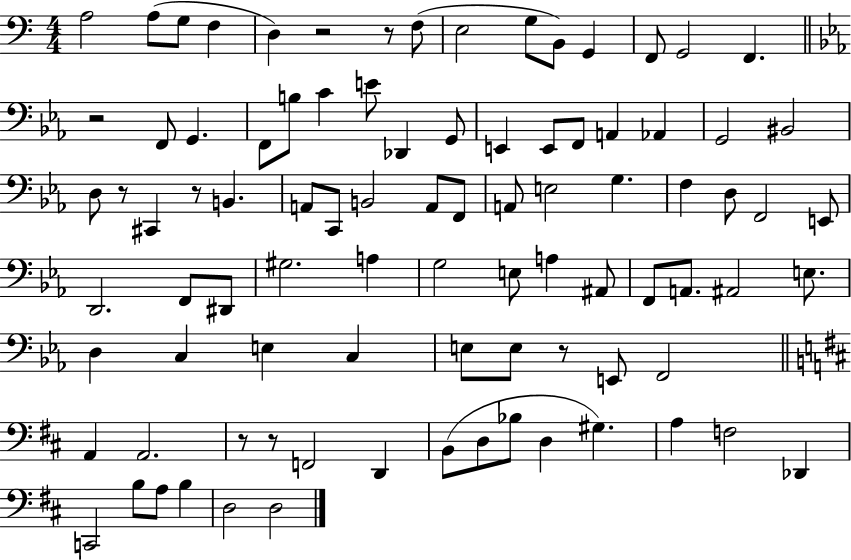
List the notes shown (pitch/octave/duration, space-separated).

A3/h A3/e G3/e F3/q D3/q R/h R/e F3/e E3/h G3/e B2/e G2/q F2/e G2/h F2/q. R/h F2/e G2/q. F2/e B3/e C4/q E4/e Db2/q G2/e E2/q E2/e F2/e A2/q Ab2/q G2/h B#2/h D3/e R/e C#2/q R/e B2/q. A2/e C2/e B2/h A2/e F2/e A2/e E3/h G3/q. F3/q D3/e F2/h E2/e D2/h. F2/e D#2/e G#3/h. A3/q G3/h E3/e A3/q A#2/e F2/e A2/e. A#2/h E3/e. D3/q C3/q E3/q C3/q E3/e E3/e R/e E2/e F2/h A2/q A2/h. R/e R/e F2/h D2/q B2/e D3/e Bb3/e D3/q G#3/q. A3/q F3/h Db2/q C2/h B3/e A3/e B3/q D3/h D3/h